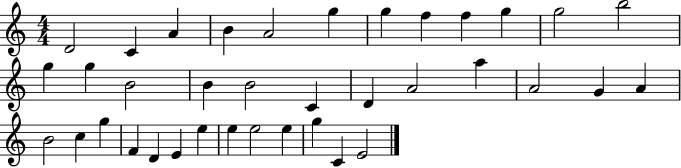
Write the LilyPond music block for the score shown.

{
  \clef treble
  \numericTimeSignature
  \time 4/4
  \key c \major
  d'2 c'4 a'4 | b'4 a'2 g''4 | g''4 f''4 f''4 g''4 | g''2 b''2 | \break g''4 g''4 b'2 | b'4 b'2 c'4 | d'4 a'2 a''4 | a'2 g'4 a'4 | \break b'2 c''4 g''4 | f'4 d'4 e'4 e''4 | e''4 e''2 e''4 | g''4 c'4 e'2 | \break \bar "|."
}